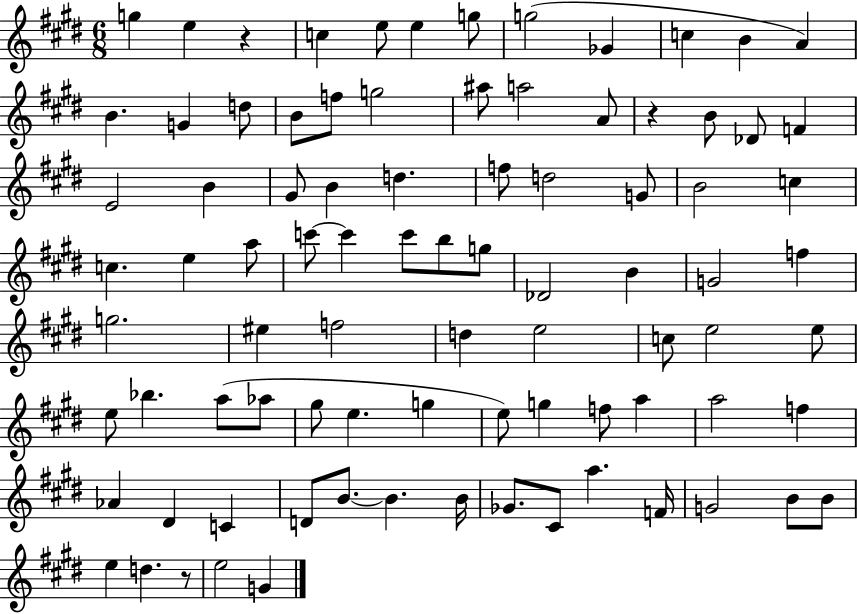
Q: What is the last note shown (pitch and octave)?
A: G4